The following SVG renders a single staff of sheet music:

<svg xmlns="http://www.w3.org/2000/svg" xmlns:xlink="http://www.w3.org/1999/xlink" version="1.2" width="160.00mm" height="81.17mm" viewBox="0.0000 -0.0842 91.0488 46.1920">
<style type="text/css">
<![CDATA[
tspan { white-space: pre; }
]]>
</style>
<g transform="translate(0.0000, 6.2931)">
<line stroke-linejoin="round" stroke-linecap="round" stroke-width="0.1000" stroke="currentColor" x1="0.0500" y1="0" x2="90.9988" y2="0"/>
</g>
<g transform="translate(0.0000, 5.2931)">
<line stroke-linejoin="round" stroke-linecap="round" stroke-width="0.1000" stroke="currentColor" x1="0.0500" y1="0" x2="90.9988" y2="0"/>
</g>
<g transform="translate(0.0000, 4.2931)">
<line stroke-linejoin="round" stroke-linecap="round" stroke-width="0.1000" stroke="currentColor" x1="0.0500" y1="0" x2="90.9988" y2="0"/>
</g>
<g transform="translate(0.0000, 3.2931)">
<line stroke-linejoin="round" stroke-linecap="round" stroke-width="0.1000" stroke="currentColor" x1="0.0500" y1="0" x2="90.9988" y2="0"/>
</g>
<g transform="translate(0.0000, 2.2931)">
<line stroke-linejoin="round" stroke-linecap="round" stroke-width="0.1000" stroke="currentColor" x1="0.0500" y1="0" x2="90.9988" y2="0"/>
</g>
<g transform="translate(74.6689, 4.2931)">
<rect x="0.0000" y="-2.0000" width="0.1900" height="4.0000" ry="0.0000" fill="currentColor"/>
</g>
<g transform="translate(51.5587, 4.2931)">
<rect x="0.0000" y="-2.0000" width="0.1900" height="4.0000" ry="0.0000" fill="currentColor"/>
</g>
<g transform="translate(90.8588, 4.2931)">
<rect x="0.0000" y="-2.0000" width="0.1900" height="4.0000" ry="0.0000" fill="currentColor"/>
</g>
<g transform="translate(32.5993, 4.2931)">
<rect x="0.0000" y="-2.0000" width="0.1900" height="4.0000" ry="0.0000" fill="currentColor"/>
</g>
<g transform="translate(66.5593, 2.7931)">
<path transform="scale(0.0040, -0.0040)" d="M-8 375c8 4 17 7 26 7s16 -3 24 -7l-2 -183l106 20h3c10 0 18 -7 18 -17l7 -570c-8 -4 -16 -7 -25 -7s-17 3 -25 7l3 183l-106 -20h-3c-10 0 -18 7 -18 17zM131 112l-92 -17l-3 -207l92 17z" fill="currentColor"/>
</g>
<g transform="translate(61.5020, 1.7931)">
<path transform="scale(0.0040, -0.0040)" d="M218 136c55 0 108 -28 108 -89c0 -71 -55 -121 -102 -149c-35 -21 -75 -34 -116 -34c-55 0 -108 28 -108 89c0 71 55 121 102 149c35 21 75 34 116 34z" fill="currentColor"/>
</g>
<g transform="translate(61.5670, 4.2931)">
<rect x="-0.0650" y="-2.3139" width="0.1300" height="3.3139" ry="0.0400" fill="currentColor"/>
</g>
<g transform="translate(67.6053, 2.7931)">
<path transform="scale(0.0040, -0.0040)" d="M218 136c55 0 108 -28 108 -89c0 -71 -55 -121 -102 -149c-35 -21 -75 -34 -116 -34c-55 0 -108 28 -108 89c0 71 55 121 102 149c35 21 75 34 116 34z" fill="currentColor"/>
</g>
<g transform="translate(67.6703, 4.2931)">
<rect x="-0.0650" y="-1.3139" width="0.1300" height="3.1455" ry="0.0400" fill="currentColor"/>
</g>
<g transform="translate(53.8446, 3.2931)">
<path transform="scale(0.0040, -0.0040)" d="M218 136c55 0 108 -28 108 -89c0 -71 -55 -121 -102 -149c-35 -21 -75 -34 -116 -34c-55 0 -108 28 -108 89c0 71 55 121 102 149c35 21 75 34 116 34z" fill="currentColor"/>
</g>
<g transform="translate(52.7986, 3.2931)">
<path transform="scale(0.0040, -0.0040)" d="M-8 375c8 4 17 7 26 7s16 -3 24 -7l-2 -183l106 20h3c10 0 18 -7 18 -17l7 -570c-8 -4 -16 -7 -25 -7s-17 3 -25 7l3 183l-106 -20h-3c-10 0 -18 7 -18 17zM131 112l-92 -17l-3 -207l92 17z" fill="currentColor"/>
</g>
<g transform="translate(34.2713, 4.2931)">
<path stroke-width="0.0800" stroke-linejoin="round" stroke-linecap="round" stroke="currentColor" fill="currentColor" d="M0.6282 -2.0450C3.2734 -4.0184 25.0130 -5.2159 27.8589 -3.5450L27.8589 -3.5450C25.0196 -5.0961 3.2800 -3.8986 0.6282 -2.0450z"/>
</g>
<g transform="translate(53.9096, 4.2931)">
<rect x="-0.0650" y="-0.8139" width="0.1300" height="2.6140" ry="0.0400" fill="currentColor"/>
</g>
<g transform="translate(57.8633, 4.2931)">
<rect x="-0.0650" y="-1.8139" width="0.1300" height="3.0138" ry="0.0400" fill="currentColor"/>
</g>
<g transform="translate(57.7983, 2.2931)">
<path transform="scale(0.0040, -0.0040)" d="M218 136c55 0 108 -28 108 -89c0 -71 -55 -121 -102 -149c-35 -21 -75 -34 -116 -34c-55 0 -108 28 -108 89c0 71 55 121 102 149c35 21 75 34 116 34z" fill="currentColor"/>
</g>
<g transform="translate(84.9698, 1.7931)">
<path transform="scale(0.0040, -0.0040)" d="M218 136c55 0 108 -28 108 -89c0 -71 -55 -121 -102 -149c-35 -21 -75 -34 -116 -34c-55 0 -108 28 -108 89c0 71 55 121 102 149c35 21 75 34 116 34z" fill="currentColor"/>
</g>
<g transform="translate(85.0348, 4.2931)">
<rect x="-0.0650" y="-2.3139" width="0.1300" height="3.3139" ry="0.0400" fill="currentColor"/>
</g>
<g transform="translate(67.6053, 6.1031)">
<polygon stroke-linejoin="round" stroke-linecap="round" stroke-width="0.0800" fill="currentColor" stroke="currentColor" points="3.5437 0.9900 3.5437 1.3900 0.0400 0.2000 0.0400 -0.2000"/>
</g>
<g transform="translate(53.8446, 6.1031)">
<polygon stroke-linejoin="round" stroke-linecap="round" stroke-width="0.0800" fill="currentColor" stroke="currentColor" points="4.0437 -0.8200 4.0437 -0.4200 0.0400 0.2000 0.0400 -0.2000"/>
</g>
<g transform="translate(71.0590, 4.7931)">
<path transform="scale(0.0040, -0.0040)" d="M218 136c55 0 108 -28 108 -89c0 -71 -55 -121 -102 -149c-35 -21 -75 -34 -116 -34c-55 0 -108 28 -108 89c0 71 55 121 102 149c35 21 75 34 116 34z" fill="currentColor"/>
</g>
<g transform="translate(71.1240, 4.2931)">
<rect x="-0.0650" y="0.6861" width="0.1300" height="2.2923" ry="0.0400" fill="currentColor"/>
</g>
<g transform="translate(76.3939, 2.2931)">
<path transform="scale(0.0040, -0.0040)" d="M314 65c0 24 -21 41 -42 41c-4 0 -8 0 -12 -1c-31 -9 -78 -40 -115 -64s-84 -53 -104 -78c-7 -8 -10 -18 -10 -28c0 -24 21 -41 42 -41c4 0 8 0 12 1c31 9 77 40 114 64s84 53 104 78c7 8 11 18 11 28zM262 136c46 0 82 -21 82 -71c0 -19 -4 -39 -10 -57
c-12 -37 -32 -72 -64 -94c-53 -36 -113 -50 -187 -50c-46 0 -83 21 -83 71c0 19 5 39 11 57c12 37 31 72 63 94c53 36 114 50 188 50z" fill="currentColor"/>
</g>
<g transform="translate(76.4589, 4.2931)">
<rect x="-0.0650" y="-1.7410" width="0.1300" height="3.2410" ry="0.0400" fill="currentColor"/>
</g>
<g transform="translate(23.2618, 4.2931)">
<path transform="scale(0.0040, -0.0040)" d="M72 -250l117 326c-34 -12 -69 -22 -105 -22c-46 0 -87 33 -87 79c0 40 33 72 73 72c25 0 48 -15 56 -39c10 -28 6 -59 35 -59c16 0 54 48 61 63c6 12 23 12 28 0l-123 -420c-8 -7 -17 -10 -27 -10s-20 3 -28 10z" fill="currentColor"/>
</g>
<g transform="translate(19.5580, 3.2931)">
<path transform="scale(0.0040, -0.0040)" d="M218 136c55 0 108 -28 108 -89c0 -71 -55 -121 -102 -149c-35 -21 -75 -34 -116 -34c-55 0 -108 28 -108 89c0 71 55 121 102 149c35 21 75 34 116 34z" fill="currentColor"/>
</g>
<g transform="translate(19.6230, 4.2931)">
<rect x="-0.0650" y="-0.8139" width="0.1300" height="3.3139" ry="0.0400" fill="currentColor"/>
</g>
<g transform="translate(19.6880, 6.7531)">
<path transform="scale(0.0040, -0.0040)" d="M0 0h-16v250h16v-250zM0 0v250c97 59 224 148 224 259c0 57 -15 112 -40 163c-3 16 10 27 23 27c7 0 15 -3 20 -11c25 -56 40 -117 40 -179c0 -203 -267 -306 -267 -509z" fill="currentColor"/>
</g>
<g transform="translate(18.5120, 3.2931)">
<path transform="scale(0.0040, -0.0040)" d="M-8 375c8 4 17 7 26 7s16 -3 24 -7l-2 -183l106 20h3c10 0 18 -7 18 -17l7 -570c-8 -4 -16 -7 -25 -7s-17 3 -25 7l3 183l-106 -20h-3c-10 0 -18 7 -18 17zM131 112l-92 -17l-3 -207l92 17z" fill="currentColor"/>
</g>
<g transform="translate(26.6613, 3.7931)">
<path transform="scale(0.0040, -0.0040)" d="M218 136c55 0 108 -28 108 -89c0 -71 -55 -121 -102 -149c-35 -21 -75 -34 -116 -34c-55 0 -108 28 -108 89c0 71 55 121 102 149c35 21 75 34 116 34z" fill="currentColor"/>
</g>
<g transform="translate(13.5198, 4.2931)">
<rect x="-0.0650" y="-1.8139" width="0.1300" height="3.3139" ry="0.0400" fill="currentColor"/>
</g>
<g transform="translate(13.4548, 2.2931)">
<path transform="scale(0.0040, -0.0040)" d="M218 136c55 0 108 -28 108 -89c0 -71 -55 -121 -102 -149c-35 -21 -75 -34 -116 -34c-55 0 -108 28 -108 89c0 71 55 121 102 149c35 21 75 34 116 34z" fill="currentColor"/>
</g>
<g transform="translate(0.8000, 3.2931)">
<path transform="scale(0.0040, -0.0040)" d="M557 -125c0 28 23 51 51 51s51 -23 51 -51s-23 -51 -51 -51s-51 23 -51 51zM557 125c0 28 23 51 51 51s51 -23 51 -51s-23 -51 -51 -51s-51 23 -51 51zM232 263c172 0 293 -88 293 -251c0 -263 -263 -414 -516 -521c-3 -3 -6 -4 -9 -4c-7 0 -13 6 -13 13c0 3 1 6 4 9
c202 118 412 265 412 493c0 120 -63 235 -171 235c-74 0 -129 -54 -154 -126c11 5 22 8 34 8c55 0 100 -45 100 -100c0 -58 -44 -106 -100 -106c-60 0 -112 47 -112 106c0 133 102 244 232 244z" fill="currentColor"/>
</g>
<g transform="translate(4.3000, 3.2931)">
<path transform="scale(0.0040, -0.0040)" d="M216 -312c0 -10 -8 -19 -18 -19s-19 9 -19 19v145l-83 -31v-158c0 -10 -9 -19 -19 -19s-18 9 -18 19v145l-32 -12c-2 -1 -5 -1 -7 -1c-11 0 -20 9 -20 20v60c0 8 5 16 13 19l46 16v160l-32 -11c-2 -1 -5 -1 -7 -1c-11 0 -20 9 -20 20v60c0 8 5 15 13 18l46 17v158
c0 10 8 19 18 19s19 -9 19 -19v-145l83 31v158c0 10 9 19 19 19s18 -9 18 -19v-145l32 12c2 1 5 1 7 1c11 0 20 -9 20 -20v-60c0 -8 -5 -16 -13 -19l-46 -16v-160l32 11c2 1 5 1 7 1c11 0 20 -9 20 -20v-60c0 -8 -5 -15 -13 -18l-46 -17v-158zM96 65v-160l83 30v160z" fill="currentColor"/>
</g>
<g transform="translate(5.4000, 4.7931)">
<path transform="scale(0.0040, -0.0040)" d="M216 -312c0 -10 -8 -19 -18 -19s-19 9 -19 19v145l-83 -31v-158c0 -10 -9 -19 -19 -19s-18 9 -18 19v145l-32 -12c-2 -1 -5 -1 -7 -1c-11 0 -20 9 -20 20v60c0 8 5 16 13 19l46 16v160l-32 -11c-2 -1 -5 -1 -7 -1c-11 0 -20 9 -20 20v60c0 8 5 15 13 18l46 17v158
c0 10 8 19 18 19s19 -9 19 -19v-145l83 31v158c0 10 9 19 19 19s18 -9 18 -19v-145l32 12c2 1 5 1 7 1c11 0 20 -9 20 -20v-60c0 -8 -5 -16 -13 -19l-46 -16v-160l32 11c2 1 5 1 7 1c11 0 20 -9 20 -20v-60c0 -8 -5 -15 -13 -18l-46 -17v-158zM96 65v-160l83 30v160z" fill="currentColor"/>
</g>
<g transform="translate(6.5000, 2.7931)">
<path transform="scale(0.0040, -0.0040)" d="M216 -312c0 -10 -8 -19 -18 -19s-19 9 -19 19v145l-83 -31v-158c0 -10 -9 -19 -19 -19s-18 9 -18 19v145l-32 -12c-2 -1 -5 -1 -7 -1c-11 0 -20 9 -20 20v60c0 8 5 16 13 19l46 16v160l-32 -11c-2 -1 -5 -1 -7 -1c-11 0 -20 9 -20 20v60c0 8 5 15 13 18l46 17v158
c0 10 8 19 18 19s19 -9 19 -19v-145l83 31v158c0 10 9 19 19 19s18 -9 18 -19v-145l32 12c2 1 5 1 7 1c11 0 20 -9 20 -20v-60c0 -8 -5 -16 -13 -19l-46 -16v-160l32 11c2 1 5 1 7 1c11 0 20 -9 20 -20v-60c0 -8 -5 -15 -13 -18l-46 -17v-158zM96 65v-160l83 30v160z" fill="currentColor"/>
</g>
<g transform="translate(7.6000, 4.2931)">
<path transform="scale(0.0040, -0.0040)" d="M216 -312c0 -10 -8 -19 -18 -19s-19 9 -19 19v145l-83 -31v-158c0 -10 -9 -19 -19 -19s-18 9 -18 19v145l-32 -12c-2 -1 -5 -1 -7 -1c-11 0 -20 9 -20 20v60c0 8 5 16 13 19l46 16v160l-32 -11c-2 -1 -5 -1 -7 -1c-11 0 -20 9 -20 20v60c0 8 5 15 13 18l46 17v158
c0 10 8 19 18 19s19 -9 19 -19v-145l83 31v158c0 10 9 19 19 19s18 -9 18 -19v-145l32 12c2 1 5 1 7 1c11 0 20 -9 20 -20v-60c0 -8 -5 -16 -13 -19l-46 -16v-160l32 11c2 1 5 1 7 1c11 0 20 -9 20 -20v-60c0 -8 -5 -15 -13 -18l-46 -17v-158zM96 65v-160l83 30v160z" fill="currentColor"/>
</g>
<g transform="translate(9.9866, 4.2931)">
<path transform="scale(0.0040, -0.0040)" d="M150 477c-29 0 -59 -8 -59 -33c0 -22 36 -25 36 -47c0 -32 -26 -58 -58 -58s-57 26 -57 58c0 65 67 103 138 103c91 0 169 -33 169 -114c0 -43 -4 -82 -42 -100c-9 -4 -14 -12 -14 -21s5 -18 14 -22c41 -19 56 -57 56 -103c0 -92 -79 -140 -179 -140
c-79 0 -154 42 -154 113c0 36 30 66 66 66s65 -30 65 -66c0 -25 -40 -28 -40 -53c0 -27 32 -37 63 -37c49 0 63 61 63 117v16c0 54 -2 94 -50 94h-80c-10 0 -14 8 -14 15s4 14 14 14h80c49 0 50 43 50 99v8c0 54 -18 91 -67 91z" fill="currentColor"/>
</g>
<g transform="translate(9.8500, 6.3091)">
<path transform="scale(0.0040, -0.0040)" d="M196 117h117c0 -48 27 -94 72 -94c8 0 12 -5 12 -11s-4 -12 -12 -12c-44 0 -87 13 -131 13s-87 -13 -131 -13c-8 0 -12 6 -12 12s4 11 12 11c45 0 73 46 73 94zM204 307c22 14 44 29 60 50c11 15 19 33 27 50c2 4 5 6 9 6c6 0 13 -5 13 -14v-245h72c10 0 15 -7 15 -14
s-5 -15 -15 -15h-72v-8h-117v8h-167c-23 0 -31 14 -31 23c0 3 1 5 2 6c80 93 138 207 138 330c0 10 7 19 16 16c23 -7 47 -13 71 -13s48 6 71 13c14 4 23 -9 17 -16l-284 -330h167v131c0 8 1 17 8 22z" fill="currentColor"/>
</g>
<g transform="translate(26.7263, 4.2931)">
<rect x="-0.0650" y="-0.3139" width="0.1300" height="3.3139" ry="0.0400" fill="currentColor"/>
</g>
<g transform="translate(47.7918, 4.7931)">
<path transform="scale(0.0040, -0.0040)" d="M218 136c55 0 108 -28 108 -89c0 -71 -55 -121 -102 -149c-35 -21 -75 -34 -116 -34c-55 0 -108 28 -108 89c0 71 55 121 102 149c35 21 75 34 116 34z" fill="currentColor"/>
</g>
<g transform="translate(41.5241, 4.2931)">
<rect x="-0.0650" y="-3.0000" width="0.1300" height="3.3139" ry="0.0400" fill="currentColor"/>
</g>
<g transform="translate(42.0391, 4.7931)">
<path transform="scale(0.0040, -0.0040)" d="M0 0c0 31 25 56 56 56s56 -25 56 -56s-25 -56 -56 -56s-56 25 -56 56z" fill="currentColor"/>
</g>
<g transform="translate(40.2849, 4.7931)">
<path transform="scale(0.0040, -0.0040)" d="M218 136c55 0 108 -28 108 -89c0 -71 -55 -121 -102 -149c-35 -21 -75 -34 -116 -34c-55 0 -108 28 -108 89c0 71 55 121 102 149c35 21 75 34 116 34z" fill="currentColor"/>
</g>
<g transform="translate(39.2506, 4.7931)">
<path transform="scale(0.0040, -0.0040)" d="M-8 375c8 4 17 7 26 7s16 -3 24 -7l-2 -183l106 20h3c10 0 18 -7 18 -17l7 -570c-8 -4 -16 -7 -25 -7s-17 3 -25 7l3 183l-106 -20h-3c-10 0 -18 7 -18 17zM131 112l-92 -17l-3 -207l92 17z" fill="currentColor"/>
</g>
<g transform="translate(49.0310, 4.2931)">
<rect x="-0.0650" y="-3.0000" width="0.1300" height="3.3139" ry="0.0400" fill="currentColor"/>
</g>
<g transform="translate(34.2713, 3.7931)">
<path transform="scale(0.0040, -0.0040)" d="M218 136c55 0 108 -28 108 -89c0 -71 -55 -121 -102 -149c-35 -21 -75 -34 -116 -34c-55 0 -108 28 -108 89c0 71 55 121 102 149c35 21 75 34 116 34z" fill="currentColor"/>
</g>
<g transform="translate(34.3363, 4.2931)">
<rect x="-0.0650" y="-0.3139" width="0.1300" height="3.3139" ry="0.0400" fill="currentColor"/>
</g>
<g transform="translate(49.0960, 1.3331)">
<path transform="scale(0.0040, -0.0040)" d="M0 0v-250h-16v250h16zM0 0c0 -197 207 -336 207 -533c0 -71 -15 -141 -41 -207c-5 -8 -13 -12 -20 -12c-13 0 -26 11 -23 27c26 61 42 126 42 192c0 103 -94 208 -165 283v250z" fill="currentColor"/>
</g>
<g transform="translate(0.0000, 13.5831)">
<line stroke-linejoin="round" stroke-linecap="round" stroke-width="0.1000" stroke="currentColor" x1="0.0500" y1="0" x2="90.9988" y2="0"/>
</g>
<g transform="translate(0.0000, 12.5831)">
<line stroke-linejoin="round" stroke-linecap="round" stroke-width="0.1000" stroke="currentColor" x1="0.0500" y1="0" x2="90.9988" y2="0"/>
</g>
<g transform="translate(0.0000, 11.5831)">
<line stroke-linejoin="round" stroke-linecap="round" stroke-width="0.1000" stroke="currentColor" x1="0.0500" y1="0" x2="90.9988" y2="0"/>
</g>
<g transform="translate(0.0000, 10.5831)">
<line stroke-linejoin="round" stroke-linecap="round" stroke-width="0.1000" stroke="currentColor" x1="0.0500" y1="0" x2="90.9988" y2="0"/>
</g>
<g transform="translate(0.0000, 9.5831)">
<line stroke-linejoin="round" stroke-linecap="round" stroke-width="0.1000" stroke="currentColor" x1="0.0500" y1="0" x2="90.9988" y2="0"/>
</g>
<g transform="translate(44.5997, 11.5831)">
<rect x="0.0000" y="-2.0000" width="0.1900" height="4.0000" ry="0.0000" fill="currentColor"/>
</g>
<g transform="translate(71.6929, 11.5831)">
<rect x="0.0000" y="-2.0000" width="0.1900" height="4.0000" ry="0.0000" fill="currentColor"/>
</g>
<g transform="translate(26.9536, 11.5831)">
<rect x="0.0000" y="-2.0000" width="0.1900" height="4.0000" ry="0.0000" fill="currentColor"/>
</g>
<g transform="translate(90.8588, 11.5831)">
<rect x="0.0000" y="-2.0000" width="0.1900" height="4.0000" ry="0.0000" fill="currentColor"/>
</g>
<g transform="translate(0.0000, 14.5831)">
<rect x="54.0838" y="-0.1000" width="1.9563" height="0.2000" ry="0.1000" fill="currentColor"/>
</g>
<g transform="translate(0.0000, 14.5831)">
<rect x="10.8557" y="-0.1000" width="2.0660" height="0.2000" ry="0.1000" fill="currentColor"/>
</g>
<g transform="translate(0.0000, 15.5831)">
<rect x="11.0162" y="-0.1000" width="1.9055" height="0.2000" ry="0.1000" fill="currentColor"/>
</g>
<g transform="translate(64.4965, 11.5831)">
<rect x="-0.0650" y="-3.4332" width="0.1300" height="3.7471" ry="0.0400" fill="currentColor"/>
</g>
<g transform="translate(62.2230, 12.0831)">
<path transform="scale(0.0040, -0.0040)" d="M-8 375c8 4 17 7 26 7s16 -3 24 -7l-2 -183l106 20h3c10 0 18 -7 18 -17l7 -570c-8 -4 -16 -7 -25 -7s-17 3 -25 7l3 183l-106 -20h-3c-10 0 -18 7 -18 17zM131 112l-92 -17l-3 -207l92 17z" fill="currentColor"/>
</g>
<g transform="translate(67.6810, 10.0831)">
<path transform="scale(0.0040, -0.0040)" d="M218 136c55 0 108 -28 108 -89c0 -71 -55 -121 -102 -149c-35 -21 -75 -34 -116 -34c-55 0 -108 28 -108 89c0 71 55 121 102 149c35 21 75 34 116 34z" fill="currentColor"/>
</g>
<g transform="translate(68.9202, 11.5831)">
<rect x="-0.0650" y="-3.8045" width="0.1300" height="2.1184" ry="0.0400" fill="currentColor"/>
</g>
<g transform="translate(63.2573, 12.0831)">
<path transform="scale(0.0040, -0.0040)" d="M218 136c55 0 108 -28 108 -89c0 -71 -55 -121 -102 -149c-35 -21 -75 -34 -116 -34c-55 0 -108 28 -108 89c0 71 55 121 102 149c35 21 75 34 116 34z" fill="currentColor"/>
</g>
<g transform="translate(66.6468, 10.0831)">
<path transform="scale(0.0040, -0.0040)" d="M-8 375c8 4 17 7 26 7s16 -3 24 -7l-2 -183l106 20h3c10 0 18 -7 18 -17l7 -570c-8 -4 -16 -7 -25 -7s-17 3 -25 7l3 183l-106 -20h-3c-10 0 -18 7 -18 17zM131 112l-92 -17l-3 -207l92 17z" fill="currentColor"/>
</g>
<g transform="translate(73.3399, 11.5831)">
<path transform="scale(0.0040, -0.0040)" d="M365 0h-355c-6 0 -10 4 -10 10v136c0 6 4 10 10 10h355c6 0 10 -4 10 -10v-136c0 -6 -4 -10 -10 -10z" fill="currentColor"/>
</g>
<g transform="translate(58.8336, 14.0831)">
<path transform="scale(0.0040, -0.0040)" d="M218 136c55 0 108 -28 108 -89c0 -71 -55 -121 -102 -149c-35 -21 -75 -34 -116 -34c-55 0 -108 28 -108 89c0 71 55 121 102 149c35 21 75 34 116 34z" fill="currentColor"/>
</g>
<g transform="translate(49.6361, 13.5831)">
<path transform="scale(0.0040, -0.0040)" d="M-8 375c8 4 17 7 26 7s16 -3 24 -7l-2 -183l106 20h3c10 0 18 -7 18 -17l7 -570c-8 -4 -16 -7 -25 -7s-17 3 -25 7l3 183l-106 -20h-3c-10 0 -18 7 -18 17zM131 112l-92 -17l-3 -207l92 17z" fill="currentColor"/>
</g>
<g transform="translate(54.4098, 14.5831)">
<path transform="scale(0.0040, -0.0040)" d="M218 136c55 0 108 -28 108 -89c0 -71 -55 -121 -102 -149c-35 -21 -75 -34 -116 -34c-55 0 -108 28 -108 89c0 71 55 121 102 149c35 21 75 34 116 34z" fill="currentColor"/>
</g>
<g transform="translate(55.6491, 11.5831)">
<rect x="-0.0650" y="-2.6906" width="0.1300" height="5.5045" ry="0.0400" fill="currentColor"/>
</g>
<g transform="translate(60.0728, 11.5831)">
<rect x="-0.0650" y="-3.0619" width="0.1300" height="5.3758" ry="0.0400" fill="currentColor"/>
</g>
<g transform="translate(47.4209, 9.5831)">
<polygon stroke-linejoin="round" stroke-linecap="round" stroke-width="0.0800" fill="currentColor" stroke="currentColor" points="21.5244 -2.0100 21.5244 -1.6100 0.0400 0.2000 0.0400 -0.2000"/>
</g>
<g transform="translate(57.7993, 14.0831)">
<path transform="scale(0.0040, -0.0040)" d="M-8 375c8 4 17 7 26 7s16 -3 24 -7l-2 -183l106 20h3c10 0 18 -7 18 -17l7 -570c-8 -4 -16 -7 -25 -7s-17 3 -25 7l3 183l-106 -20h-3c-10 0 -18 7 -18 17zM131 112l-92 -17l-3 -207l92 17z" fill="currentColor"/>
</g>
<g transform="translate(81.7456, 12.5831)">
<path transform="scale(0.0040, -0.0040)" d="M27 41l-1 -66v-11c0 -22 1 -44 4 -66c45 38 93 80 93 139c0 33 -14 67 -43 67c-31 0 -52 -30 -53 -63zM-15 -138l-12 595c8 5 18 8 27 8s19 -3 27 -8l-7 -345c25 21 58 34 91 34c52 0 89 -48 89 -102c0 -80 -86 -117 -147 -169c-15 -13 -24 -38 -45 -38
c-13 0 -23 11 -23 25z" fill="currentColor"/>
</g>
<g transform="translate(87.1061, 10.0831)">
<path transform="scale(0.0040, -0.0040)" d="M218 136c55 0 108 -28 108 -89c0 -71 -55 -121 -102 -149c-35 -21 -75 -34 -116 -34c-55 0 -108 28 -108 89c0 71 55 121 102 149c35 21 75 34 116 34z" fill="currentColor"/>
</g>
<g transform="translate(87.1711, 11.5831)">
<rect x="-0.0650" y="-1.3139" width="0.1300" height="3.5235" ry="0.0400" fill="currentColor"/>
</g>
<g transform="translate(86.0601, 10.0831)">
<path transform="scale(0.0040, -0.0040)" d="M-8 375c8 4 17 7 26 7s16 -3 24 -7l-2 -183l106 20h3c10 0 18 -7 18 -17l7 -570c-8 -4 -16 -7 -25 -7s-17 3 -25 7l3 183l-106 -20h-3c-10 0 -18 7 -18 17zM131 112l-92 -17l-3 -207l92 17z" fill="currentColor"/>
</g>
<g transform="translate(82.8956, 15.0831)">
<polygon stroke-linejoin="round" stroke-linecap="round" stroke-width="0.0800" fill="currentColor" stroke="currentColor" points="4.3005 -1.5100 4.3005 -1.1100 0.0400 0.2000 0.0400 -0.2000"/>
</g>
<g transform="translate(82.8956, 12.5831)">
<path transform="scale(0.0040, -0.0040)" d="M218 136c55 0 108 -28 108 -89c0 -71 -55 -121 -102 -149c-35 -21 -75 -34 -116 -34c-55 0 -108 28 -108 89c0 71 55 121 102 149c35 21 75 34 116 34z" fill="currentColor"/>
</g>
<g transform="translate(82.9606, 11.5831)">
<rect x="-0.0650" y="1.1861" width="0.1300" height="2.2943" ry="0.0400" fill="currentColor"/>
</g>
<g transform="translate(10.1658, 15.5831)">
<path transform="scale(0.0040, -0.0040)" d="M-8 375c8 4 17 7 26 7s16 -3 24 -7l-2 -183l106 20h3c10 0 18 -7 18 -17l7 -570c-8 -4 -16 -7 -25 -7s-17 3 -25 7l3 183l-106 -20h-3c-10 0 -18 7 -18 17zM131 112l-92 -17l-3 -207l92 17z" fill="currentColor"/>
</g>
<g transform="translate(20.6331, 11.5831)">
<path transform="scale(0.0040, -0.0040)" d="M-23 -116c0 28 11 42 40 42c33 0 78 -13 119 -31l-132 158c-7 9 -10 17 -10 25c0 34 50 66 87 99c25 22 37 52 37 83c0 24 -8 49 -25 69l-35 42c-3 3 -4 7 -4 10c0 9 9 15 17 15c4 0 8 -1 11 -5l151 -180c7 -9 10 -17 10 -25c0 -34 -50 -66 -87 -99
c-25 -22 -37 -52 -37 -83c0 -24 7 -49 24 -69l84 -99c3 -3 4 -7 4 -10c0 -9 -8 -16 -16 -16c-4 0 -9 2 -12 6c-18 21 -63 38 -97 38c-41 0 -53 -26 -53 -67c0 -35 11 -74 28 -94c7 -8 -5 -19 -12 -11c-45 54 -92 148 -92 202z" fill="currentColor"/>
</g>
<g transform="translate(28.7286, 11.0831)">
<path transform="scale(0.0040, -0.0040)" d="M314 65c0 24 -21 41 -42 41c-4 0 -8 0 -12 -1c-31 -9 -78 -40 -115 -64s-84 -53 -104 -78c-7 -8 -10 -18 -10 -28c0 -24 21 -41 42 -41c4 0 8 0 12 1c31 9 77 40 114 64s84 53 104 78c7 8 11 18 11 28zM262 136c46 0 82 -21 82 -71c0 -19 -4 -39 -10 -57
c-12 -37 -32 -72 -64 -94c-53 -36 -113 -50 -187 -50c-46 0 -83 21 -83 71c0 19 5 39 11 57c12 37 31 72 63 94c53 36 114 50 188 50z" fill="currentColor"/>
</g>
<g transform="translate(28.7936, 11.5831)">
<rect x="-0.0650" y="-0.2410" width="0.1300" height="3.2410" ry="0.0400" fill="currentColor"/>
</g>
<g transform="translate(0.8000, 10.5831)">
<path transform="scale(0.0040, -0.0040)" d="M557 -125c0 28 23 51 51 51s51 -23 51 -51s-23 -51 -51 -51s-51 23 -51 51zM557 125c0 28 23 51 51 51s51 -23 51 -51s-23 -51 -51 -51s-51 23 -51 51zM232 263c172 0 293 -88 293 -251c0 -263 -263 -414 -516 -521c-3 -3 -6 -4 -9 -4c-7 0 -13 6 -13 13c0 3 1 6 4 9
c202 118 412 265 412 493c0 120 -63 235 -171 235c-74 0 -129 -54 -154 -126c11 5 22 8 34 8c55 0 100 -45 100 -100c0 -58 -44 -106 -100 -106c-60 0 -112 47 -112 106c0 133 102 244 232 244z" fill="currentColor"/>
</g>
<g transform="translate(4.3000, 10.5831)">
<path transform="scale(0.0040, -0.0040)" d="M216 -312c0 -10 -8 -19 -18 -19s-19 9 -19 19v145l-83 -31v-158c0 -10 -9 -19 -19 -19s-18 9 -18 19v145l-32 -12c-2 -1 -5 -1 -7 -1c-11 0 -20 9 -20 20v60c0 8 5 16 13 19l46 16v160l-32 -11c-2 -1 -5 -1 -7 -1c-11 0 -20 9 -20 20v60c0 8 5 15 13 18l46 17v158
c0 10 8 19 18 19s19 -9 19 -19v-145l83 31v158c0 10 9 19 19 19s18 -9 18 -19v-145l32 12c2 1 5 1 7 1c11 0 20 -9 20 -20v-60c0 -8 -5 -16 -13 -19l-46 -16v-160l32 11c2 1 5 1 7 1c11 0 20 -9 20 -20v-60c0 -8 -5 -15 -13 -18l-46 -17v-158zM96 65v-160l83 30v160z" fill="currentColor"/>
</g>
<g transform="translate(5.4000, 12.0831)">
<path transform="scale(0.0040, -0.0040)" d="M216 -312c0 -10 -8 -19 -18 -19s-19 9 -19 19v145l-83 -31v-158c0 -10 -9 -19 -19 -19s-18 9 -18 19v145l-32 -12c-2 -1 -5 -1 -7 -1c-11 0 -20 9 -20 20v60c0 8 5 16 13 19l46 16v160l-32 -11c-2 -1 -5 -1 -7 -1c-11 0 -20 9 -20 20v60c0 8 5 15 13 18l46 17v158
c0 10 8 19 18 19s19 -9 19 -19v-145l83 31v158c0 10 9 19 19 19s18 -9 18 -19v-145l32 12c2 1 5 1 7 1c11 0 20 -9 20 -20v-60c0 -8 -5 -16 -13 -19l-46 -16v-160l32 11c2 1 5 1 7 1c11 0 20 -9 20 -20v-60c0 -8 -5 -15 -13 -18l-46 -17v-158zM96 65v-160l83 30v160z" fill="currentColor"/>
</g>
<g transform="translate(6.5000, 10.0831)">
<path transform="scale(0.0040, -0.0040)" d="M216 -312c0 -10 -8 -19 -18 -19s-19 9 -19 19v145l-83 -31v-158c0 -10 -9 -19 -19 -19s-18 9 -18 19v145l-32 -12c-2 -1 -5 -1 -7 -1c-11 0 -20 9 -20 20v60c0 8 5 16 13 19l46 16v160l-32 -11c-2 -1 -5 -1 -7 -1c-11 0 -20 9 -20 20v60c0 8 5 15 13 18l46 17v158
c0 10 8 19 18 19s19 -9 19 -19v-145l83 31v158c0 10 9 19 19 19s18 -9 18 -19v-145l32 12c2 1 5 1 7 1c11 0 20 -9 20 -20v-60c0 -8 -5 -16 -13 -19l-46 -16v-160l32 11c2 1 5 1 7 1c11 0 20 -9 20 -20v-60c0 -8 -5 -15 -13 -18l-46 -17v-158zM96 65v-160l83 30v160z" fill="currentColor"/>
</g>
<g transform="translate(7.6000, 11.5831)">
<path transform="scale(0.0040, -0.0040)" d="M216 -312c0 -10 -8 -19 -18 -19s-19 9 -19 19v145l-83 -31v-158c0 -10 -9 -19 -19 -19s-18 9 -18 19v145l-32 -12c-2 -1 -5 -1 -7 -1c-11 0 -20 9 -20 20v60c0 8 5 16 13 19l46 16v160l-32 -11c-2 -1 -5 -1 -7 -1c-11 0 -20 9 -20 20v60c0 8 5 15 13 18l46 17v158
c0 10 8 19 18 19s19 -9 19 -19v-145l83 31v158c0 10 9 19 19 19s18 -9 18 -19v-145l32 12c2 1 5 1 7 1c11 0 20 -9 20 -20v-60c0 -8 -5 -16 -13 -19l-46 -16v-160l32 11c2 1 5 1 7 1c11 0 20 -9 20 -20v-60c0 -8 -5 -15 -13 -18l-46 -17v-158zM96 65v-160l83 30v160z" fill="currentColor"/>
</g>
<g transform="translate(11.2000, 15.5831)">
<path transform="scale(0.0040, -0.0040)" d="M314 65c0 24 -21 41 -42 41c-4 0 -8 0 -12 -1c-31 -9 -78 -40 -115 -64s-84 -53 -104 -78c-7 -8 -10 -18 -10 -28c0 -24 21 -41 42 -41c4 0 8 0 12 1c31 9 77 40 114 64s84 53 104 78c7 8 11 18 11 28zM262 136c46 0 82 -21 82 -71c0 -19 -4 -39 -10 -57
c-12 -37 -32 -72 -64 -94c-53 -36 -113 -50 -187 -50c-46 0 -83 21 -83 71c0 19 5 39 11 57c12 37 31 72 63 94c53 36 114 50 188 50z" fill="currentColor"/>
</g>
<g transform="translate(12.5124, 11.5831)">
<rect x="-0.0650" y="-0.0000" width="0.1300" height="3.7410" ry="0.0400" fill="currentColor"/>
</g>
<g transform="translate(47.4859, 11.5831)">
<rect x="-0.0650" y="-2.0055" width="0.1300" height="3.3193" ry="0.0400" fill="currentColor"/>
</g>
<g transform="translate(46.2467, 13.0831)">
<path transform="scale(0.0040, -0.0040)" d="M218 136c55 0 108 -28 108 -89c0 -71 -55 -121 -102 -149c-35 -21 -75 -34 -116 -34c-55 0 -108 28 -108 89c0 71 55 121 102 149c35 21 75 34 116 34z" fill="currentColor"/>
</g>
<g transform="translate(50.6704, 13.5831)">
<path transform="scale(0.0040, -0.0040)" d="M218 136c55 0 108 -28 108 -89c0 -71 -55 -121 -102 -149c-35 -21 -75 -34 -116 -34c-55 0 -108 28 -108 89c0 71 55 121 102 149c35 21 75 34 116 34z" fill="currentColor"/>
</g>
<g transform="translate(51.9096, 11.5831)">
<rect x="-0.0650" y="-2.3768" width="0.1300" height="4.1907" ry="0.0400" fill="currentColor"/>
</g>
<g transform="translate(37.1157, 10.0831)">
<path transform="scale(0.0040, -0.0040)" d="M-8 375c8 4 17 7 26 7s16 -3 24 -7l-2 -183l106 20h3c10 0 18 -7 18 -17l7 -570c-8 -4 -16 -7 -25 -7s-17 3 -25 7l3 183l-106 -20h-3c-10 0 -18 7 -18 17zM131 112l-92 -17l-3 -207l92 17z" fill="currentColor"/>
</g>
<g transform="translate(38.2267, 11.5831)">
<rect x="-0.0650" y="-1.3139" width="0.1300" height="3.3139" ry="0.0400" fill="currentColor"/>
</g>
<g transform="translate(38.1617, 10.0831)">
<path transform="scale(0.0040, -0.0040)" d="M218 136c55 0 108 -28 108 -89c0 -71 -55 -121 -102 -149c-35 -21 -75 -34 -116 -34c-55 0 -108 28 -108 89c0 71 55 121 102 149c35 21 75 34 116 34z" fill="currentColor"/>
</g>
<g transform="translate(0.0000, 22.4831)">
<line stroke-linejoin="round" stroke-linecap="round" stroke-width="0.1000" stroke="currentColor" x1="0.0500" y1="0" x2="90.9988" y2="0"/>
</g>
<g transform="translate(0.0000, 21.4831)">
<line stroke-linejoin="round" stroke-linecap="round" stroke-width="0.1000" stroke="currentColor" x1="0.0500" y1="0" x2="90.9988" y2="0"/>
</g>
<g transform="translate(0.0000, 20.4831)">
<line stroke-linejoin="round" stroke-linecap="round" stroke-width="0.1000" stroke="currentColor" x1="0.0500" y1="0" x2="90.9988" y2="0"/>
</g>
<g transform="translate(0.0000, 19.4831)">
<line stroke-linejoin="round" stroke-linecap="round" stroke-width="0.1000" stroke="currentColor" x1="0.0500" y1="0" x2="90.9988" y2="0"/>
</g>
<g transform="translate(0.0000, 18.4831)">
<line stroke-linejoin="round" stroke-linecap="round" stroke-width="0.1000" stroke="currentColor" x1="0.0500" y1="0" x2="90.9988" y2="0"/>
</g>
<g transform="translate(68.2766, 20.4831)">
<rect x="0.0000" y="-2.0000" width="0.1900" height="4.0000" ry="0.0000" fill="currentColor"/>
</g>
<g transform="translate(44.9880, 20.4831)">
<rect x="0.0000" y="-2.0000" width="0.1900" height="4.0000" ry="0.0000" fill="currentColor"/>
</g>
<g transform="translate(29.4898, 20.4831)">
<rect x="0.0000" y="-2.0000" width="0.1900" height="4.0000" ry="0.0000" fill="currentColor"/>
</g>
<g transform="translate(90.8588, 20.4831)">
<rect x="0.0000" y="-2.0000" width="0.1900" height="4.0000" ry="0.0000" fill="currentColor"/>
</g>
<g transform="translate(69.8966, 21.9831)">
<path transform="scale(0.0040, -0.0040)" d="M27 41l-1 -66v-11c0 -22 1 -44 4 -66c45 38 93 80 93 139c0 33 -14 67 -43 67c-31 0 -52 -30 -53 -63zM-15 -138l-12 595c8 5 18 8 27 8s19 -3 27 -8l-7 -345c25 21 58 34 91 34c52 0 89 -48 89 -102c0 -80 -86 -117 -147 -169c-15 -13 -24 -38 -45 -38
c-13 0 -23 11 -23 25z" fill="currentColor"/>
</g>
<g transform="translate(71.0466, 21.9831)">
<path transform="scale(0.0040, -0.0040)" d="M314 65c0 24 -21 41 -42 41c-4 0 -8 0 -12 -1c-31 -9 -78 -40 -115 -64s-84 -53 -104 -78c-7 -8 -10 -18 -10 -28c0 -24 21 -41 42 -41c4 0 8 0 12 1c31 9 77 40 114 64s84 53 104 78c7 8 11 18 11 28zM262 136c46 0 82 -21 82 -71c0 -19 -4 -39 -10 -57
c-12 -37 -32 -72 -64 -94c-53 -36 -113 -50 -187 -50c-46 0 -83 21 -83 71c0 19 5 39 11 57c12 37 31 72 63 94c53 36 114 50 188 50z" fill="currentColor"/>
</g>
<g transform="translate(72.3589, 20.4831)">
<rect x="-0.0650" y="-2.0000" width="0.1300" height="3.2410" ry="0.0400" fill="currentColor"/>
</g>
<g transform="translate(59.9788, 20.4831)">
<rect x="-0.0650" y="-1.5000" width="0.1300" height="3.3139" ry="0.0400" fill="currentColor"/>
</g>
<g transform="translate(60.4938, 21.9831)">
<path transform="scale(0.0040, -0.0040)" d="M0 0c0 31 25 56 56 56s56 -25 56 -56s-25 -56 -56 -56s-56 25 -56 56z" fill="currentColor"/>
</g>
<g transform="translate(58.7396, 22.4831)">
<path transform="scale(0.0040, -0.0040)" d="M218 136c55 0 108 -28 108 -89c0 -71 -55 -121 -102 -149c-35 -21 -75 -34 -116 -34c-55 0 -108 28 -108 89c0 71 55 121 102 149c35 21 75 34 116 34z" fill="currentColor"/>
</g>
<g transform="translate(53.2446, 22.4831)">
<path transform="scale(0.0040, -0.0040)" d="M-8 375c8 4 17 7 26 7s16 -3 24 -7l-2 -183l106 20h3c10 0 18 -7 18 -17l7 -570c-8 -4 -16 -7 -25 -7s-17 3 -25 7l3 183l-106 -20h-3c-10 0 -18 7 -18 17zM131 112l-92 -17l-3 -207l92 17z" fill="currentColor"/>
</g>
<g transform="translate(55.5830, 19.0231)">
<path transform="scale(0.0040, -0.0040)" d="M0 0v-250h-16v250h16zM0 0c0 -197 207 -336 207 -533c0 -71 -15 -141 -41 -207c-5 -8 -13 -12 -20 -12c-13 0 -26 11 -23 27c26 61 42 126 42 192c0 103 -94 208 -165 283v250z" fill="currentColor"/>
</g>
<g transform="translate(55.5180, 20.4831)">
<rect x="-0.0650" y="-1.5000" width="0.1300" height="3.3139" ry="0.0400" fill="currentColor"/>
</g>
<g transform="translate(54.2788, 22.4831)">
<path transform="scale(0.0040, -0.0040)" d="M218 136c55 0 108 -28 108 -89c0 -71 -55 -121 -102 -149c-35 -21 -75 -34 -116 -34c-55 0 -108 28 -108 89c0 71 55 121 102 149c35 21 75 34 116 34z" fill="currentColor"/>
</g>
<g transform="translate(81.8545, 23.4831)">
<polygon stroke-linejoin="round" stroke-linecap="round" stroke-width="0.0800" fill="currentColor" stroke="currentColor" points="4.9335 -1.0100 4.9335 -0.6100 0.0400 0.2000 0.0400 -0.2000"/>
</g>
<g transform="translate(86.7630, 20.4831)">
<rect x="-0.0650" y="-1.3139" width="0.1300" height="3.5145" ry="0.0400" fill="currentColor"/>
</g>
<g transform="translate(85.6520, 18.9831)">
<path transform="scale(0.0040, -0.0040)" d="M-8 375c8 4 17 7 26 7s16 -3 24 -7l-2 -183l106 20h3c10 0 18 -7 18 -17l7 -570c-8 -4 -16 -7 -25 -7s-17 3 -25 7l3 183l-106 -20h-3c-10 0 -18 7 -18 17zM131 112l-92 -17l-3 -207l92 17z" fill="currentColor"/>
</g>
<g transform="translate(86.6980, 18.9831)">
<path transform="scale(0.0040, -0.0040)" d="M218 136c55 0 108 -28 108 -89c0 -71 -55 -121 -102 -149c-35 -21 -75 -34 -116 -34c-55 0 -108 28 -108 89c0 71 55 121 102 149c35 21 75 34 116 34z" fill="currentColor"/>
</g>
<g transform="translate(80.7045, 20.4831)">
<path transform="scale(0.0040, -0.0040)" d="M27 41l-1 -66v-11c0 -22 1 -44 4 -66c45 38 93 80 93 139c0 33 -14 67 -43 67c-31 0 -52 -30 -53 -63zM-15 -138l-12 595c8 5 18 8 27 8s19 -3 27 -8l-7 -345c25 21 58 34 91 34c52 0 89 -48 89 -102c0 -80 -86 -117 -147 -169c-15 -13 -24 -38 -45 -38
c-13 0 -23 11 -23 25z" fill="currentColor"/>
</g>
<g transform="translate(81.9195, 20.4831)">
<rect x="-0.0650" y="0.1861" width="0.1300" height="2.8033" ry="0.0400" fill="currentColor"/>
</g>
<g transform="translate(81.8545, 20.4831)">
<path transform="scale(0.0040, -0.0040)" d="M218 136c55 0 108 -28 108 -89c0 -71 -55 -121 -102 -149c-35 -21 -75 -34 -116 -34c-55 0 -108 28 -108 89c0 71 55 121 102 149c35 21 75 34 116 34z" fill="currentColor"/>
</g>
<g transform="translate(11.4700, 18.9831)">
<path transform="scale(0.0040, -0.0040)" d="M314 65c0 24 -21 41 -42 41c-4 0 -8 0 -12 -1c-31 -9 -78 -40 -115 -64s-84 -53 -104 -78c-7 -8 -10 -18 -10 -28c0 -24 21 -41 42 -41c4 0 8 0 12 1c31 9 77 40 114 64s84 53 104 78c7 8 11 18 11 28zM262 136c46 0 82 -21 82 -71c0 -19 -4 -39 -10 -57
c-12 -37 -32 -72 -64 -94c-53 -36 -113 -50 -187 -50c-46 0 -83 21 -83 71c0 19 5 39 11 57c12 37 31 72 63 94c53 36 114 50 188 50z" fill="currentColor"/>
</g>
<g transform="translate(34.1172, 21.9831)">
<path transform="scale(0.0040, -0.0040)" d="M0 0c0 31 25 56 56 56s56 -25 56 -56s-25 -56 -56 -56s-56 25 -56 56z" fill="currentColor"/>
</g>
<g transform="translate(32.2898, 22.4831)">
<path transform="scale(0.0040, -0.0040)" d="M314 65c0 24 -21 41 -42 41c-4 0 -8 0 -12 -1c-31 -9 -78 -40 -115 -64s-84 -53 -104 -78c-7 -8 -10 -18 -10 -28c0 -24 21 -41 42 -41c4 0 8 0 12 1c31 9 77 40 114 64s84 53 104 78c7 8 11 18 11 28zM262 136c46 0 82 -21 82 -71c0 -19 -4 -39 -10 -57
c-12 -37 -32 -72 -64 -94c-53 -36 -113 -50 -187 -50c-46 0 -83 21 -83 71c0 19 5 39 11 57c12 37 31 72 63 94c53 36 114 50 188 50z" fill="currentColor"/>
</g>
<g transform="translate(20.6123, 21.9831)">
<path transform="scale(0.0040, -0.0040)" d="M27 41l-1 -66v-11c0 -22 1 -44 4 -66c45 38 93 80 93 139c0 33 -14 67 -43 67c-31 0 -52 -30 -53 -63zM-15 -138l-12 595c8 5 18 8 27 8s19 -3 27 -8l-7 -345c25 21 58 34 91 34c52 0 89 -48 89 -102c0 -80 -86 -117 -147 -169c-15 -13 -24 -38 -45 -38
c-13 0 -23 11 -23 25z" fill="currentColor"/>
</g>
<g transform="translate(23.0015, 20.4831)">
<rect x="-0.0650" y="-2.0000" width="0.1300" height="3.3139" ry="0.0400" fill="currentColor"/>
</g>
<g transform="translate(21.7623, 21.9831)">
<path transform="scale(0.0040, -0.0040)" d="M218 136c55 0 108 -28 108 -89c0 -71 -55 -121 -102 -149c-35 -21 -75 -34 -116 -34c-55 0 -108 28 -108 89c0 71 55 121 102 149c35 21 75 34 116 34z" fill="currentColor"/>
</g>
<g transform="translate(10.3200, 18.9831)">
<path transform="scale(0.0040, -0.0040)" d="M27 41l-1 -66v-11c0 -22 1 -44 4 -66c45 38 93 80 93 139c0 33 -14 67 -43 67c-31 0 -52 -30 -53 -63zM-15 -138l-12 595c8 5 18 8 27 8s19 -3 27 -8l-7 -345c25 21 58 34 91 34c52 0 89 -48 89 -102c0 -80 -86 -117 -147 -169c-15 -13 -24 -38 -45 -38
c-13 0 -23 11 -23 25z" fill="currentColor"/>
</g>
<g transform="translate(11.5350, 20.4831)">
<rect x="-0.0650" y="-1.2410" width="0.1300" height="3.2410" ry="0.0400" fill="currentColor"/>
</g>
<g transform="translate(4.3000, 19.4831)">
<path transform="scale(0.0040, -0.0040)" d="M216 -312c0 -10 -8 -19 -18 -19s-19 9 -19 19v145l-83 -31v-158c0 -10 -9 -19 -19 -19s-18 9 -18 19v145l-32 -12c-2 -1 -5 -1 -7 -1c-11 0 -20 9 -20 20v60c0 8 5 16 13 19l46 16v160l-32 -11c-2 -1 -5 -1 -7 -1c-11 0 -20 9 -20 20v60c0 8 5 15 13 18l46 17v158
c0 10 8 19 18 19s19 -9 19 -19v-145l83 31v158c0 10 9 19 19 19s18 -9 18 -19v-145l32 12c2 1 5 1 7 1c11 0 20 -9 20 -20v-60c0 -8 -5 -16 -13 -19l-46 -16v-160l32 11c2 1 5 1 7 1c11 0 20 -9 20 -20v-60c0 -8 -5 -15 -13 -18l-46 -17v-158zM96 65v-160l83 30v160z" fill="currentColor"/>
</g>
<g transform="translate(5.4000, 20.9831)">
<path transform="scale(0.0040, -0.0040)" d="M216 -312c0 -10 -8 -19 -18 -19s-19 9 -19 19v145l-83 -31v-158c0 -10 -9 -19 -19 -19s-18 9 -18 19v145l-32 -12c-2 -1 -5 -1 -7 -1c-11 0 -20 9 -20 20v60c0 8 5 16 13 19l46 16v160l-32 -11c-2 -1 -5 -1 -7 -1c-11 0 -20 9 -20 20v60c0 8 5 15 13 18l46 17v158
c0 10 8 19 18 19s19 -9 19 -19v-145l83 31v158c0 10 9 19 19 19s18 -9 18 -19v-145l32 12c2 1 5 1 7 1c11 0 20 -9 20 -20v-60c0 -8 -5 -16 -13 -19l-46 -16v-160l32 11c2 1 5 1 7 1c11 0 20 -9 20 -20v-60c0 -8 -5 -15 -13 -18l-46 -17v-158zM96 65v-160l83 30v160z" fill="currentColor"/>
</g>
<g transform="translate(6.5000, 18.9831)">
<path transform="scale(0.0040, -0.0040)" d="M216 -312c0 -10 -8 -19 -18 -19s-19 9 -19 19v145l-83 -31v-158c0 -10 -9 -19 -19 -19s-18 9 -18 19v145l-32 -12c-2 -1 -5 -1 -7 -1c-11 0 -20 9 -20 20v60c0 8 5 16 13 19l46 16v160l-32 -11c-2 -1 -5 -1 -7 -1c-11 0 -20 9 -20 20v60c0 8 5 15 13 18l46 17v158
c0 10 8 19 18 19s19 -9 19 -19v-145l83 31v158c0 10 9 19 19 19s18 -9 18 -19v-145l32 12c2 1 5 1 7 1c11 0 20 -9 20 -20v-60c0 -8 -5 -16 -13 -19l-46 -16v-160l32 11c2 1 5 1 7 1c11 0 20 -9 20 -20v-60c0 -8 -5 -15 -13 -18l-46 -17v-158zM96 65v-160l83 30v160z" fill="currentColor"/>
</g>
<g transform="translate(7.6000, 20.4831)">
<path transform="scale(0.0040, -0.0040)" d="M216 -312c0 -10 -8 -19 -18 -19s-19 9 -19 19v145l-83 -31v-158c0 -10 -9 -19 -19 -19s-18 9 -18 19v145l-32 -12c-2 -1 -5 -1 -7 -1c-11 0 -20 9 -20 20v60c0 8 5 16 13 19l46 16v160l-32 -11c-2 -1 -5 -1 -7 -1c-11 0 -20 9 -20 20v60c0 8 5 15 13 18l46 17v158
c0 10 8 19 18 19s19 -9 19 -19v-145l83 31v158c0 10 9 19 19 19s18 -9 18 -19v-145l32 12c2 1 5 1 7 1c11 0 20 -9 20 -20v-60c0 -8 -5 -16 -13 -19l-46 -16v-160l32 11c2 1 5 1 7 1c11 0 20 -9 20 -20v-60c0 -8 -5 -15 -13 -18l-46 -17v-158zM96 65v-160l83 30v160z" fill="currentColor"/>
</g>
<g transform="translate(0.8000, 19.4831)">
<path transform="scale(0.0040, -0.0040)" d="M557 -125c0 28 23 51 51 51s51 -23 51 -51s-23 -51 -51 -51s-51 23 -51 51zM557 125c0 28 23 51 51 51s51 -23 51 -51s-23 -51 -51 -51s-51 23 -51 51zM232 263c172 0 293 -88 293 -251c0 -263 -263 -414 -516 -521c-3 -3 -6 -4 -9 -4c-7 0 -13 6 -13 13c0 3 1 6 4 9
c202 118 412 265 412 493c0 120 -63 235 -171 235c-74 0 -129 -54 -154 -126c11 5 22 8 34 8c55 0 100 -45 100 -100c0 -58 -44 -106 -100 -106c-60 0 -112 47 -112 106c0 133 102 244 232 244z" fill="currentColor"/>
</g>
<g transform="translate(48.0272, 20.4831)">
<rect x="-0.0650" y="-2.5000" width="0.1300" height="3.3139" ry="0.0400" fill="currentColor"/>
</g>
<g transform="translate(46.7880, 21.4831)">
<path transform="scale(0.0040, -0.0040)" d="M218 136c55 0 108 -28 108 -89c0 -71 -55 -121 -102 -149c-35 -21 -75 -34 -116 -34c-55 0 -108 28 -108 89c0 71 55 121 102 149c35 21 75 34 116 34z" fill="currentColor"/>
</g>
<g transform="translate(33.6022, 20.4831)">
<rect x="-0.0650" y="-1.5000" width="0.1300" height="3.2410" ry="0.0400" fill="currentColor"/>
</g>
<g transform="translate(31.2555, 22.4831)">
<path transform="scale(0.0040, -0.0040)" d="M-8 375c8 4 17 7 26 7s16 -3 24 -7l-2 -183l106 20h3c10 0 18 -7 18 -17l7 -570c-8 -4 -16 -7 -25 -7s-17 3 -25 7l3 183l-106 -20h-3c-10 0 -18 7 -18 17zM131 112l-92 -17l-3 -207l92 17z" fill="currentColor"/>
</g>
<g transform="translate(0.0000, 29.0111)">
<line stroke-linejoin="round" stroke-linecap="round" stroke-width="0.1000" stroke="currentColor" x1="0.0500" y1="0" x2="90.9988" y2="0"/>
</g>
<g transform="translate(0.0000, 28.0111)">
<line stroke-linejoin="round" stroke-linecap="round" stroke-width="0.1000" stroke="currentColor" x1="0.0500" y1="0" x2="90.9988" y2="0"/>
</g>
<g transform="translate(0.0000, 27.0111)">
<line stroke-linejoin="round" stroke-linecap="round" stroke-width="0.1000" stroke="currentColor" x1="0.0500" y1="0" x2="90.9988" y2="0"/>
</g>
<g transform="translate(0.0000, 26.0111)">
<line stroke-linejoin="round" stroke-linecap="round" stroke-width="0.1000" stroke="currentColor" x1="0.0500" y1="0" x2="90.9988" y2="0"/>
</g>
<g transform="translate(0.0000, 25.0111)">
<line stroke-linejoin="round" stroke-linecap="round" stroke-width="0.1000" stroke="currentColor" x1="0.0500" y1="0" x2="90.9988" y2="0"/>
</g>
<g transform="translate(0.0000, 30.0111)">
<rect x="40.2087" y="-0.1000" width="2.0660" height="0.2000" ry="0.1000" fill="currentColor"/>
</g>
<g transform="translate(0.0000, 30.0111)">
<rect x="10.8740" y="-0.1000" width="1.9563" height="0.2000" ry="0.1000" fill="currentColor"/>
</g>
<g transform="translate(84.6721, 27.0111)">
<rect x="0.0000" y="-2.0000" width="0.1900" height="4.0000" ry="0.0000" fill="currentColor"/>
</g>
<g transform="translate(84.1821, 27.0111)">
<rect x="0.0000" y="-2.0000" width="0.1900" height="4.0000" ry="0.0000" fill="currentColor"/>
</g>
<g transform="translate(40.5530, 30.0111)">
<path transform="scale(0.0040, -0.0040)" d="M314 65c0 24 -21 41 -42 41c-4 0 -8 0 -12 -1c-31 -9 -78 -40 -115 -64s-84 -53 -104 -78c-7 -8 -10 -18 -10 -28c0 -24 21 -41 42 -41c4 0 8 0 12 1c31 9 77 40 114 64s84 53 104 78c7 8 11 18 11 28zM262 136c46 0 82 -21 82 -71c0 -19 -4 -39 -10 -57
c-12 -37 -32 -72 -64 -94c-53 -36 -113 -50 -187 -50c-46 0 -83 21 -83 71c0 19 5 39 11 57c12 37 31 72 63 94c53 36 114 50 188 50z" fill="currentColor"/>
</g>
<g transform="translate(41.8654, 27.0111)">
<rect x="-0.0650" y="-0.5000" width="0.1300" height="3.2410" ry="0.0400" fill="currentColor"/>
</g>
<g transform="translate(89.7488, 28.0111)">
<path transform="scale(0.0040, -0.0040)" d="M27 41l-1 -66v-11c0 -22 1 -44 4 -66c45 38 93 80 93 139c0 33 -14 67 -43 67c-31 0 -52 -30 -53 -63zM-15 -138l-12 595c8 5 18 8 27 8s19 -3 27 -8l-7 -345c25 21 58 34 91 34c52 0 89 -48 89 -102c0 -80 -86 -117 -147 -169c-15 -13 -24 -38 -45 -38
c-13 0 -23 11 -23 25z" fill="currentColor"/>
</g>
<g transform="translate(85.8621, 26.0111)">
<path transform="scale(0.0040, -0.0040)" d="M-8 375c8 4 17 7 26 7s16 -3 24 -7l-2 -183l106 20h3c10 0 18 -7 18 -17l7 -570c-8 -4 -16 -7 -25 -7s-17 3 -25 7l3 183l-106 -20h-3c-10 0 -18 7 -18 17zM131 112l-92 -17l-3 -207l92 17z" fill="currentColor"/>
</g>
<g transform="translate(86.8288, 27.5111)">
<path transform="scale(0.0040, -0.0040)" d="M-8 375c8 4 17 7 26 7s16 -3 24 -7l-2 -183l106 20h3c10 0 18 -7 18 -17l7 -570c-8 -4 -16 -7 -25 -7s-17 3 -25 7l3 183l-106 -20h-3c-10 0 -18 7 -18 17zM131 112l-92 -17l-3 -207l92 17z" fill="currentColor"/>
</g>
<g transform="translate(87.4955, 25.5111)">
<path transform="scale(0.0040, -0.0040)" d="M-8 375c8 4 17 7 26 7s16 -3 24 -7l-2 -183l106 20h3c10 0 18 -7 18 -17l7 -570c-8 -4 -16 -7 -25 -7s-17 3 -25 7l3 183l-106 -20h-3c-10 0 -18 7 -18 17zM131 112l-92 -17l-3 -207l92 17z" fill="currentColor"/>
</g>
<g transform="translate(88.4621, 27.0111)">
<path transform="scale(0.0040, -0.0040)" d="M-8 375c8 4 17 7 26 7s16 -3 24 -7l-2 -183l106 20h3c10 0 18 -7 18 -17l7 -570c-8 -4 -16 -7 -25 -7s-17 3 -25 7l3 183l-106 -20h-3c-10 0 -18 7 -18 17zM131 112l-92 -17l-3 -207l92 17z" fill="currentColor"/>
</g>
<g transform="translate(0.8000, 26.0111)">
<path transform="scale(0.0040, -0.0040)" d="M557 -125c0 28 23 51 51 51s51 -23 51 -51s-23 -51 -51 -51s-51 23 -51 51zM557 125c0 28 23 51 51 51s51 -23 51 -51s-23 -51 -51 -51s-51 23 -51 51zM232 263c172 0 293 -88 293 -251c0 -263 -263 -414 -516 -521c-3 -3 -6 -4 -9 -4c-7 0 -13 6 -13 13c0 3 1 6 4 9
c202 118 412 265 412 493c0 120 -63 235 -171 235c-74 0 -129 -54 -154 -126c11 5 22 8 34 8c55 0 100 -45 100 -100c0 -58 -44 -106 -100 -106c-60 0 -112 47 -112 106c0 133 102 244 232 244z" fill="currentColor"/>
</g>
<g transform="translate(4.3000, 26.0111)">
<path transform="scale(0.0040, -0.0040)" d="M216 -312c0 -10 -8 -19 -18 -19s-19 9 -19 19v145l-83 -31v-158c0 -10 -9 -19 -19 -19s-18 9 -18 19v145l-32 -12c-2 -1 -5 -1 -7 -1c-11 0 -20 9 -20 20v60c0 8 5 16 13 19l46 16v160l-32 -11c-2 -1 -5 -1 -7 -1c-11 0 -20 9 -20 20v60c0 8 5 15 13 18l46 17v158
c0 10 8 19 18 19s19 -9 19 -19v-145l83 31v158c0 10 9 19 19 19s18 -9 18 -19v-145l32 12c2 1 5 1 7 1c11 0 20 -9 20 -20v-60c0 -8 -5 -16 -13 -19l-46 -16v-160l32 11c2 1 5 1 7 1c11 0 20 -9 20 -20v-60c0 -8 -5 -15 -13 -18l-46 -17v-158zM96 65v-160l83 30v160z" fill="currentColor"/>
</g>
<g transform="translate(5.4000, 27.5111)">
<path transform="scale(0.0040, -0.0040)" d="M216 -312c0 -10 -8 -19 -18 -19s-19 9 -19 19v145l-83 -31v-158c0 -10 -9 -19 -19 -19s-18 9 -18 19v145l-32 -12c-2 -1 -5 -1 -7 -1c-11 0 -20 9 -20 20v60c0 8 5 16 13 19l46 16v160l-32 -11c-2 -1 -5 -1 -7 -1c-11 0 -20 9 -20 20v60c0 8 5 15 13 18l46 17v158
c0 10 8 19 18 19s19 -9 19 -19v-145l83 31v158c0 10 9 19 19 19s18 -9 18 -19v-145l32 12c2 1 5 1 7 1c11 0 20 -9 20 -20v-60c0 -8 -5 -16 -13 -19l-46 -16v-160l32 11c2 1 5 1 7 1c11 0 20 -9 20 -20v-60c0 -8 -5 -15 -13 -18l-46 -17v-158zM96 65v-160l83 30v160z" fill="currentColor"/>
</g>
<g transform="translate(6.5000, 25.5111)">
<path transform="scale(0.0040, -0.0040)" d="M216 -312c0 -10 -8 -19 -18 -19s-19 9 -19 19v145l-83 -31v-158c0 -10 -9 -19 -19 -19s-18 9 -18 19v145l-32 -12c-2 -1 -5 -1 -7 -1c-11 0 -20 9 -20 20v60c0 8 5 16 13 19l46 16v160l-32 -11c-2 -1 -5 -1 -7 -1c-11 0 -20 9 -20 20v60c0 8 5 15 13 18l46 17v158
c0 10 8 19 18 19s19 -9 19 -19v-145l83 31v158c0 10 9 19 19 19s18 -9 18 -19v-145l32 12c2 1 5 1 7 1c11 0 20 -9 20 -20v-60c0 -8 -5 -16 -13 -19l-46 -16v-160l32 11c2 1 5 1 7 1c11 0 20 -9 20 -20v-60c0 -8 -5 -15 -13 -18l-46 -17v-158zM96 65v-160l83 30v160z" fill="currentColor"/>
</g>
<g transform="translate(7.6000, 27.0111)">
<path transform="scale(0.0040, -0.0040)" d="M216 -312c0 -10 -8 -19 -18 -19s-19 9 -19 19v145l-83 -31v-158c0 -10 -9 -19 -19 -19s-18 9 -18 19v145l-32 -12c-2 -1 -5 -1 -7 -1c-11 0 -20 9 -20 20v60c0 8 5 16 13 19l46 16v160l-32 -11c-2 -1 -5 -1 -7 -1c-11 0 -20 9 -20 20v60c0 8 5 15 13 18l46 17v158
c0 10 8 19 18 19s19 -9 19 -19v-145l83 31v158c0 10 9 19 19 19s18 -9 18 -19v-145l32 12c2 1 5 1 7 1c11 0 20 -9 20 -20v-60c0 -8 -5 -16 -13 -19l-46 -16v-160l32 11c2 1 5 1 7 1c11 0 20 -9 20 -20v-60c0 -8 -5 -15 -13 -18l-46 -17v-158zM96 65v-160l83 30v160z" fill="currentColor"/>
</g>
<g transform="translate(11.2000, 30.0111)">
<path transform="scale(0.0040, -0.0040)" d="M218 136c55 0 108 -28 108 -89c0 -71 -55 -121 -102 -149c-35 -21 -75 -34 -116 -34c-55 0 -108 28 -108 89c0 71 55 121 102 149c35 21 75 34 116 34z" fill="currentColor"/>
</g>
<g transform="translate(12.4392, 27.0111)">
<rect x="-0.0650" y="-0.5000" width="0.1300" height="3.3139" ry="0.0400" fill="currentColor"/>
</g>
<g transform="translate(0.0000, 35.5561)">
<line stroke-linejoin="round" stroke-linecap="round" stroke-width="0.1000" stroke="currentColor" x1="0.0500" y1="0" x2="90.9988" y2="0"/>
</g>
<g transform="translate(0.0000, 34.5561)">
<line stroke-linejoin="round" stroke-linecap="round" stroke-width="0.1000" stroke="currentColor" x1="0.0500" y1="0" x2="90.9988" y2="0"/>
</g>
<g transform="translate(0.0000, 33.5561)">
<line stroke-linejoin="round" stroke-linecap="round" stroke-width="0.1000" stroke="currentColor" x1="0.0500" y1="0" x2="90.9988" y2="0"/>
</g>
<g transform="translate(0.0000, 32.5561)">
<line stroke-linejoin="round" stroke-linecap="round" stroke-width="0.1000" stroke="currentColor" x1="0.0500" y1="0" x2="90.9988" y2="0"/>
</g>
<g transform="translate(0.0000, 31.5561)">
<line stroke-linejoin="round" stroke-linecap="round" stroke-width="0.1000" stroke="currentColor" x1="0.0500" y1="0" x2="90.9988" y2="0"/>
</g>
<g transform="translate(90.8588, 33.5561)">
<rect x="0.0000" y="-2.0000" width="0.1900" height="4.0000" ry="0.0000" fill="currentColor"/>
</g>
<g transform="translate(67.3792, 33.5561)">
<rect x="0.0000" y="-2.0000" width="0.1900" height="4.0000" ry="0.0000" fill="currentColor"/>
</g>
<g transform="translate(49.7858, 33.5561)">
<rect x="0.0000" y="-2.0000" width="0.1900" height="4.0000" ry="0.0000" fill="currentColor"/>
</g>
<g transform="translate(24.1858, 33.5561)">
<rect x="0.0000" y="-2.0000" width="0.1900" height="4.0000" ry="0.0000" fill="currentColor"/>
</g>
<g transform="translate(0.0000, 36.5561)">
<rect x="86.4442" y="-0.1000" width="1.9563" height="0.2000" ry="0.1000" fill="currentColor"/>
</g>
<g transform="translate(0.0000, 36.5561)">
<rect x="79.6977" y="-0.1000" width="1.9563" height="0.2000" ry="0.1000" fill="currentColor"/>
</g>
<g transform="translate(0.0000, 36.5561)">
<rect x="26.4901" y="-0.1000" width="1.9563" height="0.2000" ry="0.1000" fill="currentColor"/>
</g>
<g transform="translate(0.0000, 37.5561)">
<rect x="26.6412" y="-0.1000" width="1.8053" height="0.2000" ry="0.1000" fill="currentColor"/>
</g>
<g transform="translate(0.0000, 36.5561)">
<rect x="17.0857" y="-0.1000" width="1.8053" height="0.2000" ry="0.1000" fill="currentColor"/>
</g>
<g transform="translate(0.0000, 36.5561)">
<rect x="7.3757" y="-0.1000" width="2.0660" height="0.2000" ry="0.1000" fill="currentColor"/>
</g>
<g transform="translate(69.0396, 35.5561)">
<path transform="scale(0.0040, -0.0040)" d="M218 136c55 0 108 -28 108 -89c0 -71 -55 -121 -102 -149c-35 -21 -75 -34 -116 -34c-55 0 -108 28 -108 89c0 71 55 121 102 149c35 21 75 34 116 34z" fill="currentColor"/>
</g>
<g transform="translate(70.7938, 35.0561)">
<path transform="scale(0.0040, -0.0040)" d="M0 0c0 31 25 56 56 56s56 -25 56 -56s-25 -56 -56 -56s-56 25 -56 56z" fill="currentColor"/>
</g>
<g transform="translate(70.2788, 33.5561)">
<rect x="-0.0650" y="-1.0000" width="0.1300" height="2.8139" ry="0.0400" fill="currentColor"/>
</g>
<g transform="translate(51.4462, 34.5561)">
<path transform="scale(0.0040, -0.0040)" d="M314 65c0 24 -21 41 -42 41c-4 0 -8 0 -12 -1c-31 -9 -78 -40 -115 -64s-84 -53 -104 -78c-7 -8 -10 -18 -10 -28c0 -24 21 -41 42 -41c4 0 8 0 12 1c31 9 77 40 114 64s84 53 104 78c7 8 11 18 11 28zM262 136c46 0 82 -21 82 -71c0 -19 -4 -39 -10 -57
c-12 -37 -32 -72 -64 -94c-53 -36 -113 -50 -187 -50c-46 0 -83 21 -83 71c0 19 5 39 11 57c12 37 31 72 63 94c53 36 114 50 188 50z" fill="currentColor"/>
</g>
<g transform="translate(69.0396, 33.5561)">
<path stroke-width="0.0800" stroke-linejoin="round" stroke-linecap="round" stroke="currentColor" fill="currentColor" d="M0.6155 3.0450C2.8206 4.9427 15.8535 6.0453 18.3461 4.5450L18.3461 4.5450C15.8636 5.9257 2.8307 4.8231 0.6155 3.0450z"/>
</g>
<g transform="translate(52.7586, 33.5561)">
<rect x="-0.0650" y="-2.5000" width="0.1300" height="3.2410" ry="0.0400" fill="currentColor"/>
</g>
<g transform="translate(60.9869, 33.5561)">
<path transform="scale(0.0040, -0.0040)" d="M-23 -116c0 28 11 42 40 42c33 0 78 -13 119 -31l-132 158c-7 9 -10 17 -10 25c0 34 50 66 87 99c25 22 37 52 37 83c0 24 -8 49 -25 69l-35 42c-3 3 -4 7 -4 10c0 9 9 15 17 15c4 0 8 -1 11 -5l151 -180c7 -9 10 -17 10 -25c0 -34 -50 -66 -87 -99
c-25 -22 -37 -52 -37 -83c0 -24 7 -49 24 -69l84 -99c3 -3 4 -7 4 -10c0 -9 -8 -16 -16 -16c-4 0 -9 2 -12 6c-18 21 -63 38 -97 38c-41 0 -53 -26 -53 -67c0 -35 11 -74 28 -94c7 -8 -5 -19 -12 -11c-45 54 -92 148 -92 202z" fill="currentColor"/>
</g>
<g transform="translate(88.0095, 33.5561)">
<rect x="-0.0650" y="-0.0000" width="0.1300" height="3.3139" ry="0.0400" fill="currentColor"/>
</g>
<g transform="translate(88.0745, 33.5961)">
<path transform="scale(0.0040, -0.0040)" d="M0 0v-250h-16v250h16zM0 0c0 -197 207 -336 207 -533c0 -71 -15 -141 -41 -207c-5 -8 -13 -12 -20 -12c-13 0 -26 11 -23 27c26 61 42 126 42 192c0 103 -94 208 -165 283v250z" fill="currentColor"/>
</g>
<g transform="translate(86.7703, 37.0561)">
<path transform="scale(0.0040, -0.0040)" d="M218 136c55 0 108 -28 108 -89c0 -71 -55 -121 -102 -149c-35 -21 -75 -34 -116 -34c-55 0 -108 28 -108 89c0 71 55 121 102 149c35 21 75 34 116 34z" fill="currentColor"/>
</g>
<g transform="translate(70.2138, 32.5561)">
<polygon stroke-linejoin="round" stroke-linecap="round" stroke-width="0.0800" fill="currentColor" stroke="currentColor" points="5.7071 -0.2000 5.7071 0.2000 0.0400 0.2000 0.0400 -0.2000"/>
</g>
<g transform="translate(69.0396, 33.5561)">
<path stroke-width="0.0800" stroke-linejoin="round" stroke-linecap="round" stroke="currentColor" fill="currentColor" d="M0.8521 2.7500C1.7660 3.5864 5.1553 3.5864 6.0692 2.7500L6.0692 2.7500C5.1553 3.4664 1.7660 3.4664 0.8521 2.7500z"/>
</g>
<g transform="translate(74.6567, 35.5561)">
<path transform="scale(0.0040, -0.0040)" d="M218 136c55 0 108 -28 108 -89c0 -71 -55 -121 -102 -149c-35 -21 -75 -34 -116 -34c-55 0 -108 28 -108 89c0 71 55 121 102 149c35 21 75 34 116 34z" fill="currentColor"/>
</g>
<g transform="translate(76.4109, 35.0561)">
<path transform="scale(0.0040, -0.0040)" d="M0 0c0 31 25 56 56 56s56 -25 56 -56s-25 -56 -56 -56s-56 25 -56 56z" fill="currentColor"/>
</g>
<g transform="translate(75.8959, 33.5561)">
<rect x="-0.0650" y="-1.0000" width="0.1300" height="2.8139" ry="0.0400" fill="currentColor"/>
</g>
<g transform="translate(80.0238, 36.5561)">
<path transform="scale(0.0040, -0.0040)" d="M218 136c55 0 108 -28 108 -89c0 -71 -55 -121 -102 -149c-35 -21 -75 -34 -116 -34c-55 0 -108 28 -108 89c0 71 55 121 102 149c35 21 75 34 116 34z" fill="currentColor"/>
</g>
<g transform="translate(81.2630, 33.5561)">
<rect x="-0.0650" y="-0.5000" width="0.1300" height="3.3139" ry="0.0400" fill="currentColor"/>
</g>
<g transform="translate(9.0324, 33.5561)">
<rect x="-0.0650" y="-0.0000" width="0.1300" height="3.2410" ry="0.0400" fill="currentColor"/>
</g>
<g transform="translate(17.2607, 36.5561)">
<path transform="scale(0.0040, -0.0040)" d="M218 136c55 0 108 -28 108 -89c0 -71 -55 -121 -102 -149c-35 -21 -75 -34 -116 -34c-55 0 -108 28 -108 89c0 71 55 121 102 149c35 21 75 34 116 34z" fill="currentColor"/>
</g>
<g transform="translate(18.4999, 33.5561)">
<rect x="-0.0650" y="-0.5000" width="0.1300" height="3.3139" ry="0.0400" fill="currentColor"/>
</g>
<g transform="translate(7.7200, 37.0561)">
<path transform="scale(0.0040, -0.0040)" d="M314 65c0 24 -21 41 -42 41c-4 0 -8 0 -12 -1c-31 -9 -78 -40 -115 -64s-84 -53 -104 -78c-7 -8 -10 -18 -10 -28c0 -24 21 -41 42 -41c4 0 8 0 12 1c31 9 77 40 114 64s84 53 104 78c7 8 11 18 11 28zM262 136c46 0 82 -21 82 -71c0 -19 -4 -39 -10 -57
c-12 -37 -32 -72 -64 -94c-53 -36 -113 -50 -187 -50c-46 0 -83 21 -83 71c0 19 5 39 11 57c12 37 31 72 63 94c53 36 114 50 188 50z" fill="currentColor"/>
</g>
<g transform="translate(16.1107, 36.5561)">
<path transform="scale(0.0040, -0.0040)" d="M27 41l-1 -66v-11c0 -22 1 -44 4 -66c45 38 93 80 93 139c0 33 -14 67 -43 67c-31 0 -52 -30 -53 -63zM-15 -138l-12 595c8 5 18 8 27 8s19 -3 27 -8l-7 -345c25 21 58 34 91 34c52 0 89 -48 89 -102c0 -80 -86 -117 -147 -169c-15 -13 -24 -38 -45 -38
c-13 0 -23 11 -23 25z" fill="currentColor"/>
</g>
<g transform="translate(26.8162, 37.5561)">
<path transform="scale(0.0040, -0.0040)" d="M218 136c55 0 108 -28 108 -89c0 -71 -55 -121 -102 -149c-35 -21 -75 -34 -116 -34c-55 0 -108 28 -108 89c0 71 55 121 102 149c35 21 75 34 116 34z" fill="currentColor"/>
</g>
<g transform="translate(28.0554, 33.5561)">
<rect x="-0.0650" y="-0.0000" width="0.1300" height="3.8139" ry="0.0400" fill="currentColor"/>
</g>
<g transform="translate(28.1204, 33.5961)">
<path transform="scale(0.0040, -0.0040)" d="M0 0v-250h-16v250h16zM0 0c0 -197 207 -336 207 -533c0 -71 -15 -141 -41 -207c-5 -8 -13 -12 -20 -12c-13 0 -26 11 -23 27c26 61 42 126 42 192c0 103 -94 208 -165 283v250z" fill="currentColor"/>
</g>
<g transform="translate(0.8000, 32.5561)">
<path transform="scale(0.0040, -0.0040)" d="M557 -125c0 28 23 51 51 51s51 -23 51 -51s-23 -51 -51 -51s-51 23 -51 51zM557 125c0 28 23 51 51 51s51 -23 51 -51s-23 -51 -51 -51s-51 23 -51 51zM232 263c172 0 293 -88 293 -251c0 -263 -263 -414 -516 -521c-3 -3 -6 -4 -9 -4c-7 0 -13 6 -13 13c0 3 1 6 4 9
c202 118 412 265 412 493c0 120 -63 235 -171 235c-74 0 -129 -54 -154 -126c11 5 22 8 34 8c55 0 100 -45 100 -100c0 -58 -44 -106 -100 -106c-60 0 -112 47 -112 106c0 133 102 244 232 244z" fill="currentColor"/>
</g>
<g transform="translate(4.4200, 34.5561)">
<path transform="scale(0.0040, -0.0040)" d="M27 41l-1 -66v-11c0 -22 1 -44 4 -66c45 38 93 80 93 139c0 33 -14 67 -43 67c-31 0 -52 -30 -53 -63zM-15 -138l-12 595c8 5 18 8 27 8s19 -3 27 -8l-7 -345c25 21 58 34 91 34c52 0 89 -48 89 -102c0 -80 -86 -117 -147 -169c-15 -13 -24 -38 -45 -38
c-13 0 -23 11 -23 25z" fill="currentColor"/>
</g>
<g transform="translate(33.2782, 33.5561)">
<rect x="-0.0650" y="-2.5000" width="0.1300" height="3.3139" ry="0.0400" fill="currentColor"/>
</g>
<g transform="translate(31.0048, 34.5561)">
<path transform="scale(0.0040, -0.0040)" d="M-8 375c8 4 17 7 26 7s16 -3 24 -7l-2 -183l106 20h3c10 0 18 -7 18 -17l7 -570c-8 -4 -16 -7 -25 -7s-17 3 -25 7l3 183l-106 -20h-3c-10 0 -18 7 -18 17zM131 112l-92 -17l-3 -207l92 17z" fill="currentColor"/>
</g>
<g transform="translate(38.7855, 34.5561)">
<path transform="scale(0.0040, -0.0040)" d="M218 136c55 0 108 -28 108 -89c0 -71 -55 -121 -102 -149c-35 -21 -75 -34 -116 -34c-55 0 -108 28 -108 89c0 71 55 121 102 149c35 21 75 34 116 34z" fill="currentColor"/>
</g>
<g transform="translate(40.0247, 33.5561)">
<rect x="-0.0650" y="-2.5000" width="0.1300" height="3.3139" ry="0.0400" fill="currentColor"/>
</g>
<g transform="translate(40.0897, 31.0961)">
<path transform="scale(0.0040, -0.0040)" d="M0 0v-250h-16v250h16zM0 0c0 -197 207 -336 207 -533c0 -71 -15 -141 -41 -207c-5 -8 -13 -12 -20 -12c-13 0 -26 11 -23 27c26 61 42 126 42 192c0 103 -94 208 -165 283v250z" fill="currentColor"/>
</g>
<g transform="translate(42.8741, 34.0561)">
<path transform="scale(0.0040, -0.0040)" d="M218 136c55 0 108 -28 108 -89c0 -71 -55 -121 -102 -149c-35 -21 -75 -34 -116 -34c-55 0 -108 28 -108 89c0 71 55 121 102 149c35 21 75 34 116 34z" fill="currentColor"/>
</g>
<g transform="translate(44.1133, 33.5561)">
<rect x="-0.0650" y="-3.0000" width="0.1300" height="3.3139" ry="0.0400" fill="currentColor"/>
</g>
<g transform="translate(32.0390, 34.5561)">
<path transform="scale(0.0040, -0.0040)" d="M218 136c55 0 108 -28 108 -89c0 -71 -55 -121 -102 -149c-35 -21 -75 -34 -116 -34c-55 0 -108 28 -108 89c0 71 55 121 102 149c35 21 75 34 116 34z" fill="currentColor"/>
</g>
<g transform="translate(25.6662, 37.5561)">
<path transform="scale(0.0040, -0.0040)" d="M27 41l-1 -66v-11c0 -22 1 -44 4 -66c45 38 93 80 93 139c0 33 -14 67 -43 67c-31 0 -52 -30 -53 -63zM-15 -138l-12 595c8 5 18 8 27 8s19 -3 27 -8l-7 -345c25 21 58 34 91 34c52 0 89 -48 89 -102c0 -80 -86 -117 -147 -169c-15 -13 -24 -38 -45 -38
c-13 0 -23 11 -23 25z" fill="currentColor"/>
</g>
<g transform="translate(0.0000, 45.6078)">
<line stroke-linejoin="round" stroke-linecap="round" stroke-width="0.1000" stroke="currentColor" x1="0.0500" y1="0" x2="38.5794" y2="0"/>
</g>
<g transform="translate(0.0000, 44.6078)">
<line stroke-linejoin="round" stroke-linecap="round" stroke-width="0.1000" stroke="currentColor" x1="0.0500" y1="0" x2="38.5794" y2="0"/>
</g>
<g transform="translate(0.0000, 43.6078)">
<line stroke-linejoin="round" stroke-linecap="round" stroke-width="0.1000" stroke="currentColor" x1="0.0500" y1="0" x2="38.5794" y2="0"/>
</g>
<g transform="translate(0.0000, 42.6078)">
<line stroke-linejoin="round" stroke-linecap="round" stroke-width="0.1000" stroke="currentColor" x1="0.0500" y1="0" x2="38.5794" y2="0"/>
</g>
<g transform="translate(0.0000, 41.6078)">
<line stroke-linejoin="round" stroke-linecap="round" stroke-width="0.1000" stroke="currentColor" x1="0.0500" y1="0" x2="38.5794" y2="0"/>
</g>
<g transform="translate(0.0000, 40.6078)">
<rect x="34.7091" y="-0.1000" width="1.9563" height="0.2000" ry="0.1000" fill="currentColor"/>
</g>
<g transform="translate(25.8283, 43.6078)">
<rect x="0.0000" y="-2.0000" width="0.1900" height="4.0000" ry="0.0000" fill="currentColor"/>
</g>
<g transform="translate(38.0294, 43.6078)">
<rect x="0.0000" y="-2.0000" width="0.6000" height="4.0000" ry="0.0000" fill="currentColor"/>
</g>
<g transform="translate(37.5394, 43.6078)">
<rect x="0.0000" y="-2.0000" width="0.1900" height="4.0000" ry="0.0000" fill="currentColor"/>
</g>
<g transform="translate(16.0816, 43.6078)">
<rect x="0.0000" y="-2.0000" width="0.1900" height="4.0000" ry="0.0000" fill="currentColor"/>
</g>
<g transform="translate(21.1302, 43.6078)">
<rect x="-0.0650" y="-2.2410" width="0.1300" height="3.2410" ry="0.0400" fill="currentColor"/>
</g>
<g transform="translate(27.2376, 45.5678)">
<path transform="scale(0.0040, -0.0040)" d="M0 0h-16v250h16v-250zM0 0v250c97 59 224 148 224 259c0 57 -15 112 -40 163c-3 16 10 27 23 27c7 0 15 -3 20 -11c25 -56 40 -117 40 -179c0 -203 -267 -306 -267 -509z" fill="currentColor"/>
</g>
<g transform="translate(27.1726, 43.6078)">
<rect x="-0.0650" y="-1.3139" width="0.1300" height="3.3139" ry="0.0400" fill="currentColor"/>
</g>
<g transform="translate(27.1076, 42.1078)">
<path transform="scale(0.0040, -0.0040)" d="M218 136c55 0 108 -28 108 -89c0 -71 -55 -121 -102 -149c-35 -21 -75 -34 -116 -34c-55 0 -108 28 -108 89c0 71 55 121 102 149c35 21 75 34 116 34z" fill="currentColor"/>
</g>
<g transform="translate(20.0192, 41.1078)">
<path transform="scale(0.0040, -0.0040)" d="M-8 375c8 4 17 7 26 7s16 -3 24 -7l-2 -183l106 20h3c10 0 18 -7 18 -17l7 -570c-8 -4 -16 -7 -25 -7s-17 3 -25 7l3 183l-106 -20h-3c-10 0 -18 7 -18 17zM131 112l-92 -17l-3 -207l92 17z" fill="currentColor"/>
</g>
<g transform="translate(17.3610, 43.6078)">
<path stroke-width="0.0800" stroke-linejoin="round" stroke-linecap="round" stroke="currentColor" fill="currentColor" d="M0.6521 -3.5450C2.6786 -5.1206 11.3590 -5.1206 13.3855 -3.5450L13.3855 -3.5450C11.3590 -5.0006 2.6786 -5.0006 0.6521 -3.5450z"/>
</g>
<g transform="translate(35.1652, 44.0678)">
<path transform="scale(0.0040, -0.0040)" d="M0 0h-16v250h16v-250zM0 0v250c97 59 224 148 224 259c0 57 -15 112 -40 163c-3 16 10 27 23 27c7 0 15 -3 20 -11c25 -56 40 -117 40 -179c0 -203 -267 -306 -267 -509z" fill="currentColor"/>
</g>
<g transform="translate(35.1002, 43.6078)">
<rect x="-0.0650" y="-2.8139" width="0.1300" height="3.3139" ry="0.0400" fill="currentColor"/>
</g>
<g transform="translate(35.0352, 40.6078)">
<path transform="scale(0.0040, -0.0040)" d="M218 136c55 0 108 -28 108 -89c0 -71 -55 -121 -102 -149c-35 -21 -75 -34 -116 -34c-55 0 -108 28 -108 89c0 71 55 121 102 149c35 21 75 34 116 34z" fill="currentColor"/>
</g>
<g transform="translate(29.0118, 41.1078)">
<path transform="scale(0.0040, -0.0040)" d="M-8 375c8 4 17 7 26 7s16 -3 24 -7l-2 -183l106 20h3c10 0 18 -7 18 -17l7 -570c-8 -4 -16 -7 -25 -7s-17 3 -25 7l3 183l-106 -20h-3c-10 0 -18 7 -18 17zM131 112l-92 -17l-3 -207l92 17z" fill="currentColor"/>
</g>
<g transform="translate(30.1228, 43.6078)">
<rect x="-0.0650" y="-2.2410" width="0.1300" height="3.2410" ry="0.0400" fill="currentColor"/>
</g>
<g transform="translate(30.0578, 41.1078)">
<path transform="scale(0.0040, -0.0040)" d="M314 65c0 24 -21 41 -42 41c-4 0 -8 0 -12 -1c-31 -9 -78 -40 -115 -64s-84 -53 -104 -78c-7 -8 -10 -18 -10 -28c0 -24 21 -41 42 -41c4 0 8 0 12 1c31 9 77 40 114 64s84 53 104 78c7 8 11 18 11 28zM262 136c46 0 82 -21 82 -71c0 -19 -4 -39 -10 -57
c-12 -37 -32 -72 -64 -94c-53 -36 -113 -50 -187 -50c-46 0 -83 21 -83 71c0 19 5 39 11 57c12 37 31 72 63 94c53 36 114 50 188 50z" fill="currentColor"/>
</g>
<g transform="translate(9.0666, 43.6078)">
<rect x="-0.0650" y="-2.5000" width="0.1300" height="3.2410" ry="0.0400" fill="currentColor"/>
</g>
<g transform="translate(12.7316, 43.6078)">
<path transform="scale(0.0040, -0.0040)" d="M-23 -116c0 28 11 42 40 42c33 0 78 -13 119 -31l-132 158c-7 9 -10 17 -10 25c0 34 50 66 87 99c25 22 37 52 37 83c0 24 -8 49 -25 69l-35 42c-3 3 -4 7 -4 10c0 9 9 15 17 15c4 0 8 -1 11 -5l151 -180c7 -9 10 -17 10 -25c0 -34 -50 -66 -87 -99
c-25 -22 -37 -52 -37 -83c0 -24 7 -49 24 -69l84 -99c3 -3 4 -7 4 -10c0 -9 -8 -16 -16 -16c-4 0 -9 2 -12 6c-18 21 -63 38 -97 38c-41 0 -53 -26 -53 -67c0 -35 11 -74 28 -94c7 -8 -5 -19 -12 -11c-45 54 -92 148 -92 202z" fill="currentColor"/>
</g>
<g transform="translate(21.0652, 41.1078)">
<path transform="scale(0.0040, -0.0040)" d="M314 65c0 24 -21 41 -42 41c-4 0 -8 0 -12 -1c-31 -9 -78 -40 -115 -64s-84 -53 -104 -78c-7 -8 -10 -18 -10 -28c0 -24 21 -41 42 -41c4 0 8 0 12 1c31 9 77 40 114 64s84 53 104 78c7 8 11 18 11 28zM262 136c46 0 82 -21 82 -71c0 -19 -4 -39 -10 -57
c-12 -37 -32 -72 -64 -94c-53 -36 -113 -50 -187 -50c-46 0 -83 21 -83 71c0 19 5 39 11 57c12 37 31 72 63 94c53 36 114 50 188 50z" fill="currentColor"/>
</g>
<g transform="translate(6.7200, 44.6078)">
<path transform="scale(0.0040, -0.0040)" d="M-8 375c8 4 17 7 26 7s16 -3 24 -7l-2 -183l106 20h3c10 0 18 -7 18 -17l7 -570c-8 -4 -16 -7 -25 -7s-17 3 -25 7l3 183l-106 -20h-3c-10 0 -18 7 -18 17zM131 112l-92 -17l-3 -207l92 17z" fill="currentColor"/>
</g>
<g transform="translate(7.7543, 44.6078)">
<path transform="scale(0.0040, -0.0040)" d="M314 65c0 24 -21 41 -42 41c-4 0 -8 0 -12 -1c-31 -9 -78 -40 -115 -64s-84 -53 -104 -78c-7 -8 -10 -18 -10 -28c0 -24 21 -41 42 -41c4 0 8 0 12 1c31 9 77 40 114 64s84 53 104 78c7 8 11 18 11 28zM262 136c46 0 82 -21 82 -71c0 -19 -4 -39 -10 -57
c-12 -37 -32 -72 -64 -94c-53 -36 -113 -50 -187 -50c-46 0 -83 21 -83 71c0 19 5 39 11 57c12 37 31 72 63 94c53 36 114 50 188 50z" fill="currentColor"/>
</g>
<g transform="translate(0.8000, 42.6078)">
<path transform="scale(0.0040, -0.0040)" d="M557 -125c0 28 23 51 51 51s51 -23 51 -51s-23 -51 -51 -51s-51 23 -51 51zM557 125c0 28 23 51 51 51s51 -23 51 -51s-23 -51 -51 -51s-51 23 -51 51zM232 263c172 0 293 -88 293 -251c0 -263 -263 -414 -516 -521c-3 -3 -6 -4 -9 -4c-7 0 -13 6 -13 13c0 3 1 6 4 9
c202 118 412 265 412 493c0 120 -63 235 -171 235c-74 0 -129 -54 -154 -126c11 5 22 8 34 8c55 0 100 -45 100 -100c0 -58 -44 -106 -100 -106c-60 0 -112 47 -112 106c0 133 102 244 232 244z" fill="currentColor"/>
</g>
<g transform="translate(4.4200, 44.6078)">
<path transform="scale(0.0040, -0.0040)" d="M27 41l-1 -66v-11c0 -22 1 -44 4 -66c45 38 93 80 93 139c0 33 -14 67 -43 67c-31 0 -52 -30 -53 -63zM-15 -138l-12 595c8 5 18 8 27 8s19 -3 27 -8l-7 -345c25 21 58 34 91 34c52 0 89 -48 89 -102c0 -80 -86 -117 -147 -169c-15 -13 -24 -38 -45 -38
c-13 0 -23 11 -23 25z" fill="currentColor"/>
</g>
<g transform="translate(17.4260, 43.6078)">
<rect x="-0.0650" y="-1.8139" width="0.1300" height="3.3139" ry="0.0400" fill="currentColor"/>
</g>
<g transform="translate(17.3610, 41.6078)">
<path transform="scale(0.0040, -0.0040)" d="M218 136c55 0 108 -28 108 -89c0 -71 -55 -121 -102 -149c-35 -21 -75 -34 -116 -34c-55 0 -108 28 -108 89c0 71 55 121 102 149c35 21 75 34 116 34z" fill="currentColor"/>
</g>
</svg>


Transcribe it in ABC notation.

X:1
T:
M:3/4
L:1/8
K:E clef=bass
A,2 =F, z E,2 | (E,2 =C,3 =C, | =F, A, B,2) =G, C, | A,4 B,2 |
=C,,4 z2 | E,4 =G,2 | A,, =G,, E,, =F,, =C, =G, | z4 _B,, =G, |
_G,4 _A,,2 | =G,,6 | B,,2 =G,, =G,,3 | _A,,4 _D, =G, |
E,,2 E,,4 ||
K:F clef=bass
D,,4 _E,,2 | _C,, =B,,2 =B,, =C,2 | B,,4 z2 | (G,,3/2- G,,3/2 E,,2 D,,) |
=B,,4 z2 | (A,2 =B,4 | G, =B,4) C |]